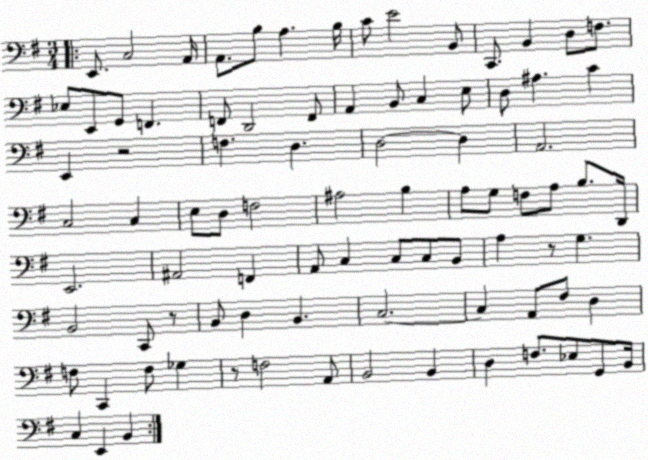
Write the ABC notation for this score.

X:1
T:
M:3/4
L:1/8
K:G clef=bass
|: E,,3/2 C,4 A,,/2 | A,,3/2 B, A,3 B,/2 | C E4 B,, | C,,3/2 B,,2 D, =F,3/2 |
_E, =E,, G,, =F,,3 | =F,, D,,4 =F,, | A,,2 B,, C,2 E, | D, ^A,3 C2 |
E,,2 z4 | =F,3 D,3 | D,4- D,2 | A,,6 |
C,4 C,2 | E, D, =F,4 | ^A,4 B,2 | A, G, =F, A, B,3/2 D,,/2 |
E,,6 | ^A,,4 =F,,2 | A,, C,2 C, C, B,, | A,2 z G,3 |
B,,4 C,, z | B,, D,2 B,,3 | C,6- | C,2 A,, F, D,2 |
=F, C,,2 =F, _G,2 | z =F,4 A,, | B,,4 B,,2 | D,2 =F,3/2 _E, G,, B,,/2 |
C,2 E,,2 B,,2 :|